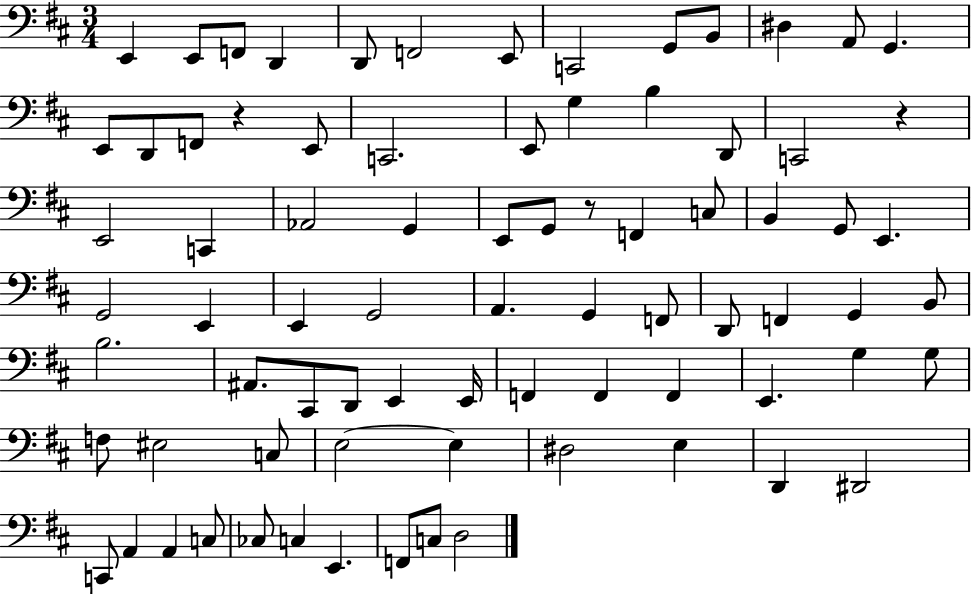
{
  \clef bass
  \numericTimeSignature
  \time 3/4
  \key d \major
  e,4 e,8 f,8 d,4 | d,8 f,2 e,8 | c,2 g,8 b,8 | dis4 a,8 g,4. | \break e,8 d,8 f,8 r4 e,8 | c,2. | e,8 g4 b4 d,8 | c,2 r4 | \break e,2 c,4 | aes,2 g,4 | e,8 g,8 r8 f,4 c8 | b,4 g,8 e,4. | \break g,2 e,4 | e,4 g,2 | a,4. g,4 f,8 | d,8 f,4 g,4 b,8 | \break b2. | ais,8. cis,8 d,8 e,4 e,16 | f,4 f,4 f,4 | e,4. g4 g8 | \break f8 eis2 c8 | e2~ e4 | dis2 e4 | d,4 dis,2 | \break c,8 a,4 a,4 c8 | ces8 c4 e,4. | f,8 c8 d2 | \bar "|."
}